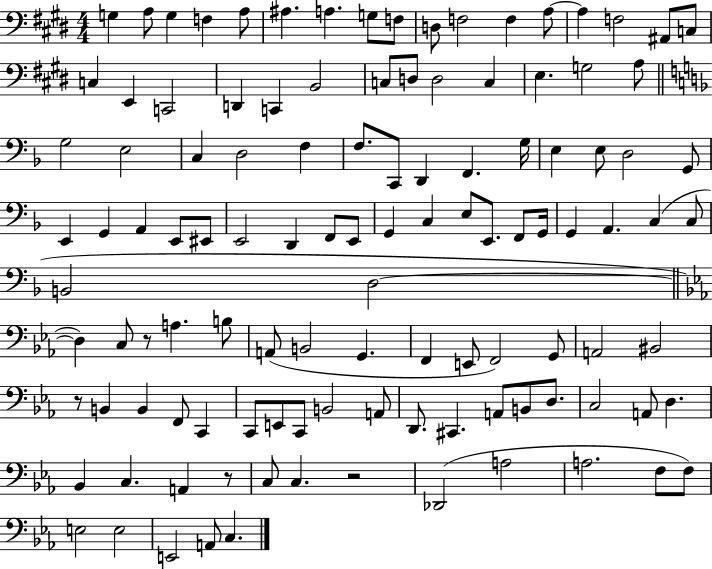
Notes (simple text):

G3/q A3/e G3/q F3/q A3/e A#3/q. A3/q. G3/e F3/e D3/e F3/h F3/q A3/e A3/q F3/h A#2/e C3/e C3/q E2/q C2/h D2/q C2/q B2/h C3/e D3/e D3/h C3/q E3/q. G3/h A3/e G3/h E3/h C3/q D3/h F3/q F3/e. C2/e D2/q F2/q. G3/s E3/q E3/e D3/h G2/e E2/q G2/q A2/q E2/e E#2/e E2/h D2/q F2/e E2/e G2/q C3/q E3/e E2/e. F2/e G2/s G2/q A2/q. C3/q C3/e B2/h D3/h D3/q C3/e R/e A3/q. B3/e A2/e B2/h G2/q. F2/q E2/e F2/h G2/e A2/h B#2/h R/e B2/q B2/q F2/e C2/q C2/e E2/e C2/e B2/h A2/e D2/e. C#2/q. A2/e B2/e D3/e. C3/h A2/e D3/q. Bb2/q C3/q. A2/q R/e C3/e C3/q. R/h Db2/h A3/h A3/h. F3/e F3/e E3/h E3/h E2/h A2/e C3/q.